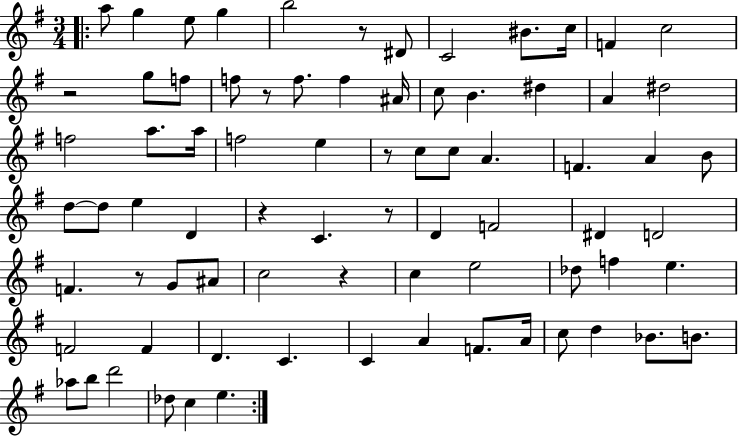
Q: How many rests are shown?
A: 8